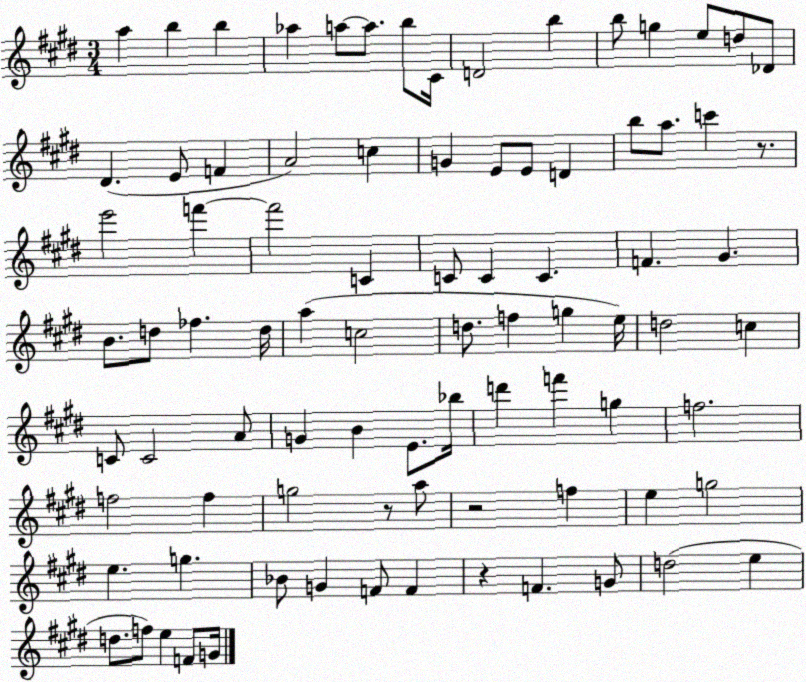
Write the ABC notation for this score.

X:1
T:
M:3/4
L:1/8
K:E
a2 b2 b2 | _a2 =a- =a3/2 b C/2 | =D4 b2 | b =g2 e =d _D |
(D3 E =F2 | A4) =c2 | =G2 E E =D2 | b a3/2 =c'2 z3/2 |
e'4 =f'2- | =f'4 =C2 | =C =C2 =C3 | =F3 G3 |
B3/2 =d _f3 =d/2 | (a2 =c4 | =d3/2 =f2 =g2 e/2) | =d4 =c2 |
=C =C4 A | =G2 B2 E3/2 _b/2 | =d'2 =f'2 =g2 | =f6 |
=f4 =f2 | =g4 z a | z4 =f2 | e2 =g4 |
e3 =g3 | _B =G2 =F =F2 | z2 =F3 =G | (=d4 e2 |
=d3/2 =f) e2 =F =G/2 |]